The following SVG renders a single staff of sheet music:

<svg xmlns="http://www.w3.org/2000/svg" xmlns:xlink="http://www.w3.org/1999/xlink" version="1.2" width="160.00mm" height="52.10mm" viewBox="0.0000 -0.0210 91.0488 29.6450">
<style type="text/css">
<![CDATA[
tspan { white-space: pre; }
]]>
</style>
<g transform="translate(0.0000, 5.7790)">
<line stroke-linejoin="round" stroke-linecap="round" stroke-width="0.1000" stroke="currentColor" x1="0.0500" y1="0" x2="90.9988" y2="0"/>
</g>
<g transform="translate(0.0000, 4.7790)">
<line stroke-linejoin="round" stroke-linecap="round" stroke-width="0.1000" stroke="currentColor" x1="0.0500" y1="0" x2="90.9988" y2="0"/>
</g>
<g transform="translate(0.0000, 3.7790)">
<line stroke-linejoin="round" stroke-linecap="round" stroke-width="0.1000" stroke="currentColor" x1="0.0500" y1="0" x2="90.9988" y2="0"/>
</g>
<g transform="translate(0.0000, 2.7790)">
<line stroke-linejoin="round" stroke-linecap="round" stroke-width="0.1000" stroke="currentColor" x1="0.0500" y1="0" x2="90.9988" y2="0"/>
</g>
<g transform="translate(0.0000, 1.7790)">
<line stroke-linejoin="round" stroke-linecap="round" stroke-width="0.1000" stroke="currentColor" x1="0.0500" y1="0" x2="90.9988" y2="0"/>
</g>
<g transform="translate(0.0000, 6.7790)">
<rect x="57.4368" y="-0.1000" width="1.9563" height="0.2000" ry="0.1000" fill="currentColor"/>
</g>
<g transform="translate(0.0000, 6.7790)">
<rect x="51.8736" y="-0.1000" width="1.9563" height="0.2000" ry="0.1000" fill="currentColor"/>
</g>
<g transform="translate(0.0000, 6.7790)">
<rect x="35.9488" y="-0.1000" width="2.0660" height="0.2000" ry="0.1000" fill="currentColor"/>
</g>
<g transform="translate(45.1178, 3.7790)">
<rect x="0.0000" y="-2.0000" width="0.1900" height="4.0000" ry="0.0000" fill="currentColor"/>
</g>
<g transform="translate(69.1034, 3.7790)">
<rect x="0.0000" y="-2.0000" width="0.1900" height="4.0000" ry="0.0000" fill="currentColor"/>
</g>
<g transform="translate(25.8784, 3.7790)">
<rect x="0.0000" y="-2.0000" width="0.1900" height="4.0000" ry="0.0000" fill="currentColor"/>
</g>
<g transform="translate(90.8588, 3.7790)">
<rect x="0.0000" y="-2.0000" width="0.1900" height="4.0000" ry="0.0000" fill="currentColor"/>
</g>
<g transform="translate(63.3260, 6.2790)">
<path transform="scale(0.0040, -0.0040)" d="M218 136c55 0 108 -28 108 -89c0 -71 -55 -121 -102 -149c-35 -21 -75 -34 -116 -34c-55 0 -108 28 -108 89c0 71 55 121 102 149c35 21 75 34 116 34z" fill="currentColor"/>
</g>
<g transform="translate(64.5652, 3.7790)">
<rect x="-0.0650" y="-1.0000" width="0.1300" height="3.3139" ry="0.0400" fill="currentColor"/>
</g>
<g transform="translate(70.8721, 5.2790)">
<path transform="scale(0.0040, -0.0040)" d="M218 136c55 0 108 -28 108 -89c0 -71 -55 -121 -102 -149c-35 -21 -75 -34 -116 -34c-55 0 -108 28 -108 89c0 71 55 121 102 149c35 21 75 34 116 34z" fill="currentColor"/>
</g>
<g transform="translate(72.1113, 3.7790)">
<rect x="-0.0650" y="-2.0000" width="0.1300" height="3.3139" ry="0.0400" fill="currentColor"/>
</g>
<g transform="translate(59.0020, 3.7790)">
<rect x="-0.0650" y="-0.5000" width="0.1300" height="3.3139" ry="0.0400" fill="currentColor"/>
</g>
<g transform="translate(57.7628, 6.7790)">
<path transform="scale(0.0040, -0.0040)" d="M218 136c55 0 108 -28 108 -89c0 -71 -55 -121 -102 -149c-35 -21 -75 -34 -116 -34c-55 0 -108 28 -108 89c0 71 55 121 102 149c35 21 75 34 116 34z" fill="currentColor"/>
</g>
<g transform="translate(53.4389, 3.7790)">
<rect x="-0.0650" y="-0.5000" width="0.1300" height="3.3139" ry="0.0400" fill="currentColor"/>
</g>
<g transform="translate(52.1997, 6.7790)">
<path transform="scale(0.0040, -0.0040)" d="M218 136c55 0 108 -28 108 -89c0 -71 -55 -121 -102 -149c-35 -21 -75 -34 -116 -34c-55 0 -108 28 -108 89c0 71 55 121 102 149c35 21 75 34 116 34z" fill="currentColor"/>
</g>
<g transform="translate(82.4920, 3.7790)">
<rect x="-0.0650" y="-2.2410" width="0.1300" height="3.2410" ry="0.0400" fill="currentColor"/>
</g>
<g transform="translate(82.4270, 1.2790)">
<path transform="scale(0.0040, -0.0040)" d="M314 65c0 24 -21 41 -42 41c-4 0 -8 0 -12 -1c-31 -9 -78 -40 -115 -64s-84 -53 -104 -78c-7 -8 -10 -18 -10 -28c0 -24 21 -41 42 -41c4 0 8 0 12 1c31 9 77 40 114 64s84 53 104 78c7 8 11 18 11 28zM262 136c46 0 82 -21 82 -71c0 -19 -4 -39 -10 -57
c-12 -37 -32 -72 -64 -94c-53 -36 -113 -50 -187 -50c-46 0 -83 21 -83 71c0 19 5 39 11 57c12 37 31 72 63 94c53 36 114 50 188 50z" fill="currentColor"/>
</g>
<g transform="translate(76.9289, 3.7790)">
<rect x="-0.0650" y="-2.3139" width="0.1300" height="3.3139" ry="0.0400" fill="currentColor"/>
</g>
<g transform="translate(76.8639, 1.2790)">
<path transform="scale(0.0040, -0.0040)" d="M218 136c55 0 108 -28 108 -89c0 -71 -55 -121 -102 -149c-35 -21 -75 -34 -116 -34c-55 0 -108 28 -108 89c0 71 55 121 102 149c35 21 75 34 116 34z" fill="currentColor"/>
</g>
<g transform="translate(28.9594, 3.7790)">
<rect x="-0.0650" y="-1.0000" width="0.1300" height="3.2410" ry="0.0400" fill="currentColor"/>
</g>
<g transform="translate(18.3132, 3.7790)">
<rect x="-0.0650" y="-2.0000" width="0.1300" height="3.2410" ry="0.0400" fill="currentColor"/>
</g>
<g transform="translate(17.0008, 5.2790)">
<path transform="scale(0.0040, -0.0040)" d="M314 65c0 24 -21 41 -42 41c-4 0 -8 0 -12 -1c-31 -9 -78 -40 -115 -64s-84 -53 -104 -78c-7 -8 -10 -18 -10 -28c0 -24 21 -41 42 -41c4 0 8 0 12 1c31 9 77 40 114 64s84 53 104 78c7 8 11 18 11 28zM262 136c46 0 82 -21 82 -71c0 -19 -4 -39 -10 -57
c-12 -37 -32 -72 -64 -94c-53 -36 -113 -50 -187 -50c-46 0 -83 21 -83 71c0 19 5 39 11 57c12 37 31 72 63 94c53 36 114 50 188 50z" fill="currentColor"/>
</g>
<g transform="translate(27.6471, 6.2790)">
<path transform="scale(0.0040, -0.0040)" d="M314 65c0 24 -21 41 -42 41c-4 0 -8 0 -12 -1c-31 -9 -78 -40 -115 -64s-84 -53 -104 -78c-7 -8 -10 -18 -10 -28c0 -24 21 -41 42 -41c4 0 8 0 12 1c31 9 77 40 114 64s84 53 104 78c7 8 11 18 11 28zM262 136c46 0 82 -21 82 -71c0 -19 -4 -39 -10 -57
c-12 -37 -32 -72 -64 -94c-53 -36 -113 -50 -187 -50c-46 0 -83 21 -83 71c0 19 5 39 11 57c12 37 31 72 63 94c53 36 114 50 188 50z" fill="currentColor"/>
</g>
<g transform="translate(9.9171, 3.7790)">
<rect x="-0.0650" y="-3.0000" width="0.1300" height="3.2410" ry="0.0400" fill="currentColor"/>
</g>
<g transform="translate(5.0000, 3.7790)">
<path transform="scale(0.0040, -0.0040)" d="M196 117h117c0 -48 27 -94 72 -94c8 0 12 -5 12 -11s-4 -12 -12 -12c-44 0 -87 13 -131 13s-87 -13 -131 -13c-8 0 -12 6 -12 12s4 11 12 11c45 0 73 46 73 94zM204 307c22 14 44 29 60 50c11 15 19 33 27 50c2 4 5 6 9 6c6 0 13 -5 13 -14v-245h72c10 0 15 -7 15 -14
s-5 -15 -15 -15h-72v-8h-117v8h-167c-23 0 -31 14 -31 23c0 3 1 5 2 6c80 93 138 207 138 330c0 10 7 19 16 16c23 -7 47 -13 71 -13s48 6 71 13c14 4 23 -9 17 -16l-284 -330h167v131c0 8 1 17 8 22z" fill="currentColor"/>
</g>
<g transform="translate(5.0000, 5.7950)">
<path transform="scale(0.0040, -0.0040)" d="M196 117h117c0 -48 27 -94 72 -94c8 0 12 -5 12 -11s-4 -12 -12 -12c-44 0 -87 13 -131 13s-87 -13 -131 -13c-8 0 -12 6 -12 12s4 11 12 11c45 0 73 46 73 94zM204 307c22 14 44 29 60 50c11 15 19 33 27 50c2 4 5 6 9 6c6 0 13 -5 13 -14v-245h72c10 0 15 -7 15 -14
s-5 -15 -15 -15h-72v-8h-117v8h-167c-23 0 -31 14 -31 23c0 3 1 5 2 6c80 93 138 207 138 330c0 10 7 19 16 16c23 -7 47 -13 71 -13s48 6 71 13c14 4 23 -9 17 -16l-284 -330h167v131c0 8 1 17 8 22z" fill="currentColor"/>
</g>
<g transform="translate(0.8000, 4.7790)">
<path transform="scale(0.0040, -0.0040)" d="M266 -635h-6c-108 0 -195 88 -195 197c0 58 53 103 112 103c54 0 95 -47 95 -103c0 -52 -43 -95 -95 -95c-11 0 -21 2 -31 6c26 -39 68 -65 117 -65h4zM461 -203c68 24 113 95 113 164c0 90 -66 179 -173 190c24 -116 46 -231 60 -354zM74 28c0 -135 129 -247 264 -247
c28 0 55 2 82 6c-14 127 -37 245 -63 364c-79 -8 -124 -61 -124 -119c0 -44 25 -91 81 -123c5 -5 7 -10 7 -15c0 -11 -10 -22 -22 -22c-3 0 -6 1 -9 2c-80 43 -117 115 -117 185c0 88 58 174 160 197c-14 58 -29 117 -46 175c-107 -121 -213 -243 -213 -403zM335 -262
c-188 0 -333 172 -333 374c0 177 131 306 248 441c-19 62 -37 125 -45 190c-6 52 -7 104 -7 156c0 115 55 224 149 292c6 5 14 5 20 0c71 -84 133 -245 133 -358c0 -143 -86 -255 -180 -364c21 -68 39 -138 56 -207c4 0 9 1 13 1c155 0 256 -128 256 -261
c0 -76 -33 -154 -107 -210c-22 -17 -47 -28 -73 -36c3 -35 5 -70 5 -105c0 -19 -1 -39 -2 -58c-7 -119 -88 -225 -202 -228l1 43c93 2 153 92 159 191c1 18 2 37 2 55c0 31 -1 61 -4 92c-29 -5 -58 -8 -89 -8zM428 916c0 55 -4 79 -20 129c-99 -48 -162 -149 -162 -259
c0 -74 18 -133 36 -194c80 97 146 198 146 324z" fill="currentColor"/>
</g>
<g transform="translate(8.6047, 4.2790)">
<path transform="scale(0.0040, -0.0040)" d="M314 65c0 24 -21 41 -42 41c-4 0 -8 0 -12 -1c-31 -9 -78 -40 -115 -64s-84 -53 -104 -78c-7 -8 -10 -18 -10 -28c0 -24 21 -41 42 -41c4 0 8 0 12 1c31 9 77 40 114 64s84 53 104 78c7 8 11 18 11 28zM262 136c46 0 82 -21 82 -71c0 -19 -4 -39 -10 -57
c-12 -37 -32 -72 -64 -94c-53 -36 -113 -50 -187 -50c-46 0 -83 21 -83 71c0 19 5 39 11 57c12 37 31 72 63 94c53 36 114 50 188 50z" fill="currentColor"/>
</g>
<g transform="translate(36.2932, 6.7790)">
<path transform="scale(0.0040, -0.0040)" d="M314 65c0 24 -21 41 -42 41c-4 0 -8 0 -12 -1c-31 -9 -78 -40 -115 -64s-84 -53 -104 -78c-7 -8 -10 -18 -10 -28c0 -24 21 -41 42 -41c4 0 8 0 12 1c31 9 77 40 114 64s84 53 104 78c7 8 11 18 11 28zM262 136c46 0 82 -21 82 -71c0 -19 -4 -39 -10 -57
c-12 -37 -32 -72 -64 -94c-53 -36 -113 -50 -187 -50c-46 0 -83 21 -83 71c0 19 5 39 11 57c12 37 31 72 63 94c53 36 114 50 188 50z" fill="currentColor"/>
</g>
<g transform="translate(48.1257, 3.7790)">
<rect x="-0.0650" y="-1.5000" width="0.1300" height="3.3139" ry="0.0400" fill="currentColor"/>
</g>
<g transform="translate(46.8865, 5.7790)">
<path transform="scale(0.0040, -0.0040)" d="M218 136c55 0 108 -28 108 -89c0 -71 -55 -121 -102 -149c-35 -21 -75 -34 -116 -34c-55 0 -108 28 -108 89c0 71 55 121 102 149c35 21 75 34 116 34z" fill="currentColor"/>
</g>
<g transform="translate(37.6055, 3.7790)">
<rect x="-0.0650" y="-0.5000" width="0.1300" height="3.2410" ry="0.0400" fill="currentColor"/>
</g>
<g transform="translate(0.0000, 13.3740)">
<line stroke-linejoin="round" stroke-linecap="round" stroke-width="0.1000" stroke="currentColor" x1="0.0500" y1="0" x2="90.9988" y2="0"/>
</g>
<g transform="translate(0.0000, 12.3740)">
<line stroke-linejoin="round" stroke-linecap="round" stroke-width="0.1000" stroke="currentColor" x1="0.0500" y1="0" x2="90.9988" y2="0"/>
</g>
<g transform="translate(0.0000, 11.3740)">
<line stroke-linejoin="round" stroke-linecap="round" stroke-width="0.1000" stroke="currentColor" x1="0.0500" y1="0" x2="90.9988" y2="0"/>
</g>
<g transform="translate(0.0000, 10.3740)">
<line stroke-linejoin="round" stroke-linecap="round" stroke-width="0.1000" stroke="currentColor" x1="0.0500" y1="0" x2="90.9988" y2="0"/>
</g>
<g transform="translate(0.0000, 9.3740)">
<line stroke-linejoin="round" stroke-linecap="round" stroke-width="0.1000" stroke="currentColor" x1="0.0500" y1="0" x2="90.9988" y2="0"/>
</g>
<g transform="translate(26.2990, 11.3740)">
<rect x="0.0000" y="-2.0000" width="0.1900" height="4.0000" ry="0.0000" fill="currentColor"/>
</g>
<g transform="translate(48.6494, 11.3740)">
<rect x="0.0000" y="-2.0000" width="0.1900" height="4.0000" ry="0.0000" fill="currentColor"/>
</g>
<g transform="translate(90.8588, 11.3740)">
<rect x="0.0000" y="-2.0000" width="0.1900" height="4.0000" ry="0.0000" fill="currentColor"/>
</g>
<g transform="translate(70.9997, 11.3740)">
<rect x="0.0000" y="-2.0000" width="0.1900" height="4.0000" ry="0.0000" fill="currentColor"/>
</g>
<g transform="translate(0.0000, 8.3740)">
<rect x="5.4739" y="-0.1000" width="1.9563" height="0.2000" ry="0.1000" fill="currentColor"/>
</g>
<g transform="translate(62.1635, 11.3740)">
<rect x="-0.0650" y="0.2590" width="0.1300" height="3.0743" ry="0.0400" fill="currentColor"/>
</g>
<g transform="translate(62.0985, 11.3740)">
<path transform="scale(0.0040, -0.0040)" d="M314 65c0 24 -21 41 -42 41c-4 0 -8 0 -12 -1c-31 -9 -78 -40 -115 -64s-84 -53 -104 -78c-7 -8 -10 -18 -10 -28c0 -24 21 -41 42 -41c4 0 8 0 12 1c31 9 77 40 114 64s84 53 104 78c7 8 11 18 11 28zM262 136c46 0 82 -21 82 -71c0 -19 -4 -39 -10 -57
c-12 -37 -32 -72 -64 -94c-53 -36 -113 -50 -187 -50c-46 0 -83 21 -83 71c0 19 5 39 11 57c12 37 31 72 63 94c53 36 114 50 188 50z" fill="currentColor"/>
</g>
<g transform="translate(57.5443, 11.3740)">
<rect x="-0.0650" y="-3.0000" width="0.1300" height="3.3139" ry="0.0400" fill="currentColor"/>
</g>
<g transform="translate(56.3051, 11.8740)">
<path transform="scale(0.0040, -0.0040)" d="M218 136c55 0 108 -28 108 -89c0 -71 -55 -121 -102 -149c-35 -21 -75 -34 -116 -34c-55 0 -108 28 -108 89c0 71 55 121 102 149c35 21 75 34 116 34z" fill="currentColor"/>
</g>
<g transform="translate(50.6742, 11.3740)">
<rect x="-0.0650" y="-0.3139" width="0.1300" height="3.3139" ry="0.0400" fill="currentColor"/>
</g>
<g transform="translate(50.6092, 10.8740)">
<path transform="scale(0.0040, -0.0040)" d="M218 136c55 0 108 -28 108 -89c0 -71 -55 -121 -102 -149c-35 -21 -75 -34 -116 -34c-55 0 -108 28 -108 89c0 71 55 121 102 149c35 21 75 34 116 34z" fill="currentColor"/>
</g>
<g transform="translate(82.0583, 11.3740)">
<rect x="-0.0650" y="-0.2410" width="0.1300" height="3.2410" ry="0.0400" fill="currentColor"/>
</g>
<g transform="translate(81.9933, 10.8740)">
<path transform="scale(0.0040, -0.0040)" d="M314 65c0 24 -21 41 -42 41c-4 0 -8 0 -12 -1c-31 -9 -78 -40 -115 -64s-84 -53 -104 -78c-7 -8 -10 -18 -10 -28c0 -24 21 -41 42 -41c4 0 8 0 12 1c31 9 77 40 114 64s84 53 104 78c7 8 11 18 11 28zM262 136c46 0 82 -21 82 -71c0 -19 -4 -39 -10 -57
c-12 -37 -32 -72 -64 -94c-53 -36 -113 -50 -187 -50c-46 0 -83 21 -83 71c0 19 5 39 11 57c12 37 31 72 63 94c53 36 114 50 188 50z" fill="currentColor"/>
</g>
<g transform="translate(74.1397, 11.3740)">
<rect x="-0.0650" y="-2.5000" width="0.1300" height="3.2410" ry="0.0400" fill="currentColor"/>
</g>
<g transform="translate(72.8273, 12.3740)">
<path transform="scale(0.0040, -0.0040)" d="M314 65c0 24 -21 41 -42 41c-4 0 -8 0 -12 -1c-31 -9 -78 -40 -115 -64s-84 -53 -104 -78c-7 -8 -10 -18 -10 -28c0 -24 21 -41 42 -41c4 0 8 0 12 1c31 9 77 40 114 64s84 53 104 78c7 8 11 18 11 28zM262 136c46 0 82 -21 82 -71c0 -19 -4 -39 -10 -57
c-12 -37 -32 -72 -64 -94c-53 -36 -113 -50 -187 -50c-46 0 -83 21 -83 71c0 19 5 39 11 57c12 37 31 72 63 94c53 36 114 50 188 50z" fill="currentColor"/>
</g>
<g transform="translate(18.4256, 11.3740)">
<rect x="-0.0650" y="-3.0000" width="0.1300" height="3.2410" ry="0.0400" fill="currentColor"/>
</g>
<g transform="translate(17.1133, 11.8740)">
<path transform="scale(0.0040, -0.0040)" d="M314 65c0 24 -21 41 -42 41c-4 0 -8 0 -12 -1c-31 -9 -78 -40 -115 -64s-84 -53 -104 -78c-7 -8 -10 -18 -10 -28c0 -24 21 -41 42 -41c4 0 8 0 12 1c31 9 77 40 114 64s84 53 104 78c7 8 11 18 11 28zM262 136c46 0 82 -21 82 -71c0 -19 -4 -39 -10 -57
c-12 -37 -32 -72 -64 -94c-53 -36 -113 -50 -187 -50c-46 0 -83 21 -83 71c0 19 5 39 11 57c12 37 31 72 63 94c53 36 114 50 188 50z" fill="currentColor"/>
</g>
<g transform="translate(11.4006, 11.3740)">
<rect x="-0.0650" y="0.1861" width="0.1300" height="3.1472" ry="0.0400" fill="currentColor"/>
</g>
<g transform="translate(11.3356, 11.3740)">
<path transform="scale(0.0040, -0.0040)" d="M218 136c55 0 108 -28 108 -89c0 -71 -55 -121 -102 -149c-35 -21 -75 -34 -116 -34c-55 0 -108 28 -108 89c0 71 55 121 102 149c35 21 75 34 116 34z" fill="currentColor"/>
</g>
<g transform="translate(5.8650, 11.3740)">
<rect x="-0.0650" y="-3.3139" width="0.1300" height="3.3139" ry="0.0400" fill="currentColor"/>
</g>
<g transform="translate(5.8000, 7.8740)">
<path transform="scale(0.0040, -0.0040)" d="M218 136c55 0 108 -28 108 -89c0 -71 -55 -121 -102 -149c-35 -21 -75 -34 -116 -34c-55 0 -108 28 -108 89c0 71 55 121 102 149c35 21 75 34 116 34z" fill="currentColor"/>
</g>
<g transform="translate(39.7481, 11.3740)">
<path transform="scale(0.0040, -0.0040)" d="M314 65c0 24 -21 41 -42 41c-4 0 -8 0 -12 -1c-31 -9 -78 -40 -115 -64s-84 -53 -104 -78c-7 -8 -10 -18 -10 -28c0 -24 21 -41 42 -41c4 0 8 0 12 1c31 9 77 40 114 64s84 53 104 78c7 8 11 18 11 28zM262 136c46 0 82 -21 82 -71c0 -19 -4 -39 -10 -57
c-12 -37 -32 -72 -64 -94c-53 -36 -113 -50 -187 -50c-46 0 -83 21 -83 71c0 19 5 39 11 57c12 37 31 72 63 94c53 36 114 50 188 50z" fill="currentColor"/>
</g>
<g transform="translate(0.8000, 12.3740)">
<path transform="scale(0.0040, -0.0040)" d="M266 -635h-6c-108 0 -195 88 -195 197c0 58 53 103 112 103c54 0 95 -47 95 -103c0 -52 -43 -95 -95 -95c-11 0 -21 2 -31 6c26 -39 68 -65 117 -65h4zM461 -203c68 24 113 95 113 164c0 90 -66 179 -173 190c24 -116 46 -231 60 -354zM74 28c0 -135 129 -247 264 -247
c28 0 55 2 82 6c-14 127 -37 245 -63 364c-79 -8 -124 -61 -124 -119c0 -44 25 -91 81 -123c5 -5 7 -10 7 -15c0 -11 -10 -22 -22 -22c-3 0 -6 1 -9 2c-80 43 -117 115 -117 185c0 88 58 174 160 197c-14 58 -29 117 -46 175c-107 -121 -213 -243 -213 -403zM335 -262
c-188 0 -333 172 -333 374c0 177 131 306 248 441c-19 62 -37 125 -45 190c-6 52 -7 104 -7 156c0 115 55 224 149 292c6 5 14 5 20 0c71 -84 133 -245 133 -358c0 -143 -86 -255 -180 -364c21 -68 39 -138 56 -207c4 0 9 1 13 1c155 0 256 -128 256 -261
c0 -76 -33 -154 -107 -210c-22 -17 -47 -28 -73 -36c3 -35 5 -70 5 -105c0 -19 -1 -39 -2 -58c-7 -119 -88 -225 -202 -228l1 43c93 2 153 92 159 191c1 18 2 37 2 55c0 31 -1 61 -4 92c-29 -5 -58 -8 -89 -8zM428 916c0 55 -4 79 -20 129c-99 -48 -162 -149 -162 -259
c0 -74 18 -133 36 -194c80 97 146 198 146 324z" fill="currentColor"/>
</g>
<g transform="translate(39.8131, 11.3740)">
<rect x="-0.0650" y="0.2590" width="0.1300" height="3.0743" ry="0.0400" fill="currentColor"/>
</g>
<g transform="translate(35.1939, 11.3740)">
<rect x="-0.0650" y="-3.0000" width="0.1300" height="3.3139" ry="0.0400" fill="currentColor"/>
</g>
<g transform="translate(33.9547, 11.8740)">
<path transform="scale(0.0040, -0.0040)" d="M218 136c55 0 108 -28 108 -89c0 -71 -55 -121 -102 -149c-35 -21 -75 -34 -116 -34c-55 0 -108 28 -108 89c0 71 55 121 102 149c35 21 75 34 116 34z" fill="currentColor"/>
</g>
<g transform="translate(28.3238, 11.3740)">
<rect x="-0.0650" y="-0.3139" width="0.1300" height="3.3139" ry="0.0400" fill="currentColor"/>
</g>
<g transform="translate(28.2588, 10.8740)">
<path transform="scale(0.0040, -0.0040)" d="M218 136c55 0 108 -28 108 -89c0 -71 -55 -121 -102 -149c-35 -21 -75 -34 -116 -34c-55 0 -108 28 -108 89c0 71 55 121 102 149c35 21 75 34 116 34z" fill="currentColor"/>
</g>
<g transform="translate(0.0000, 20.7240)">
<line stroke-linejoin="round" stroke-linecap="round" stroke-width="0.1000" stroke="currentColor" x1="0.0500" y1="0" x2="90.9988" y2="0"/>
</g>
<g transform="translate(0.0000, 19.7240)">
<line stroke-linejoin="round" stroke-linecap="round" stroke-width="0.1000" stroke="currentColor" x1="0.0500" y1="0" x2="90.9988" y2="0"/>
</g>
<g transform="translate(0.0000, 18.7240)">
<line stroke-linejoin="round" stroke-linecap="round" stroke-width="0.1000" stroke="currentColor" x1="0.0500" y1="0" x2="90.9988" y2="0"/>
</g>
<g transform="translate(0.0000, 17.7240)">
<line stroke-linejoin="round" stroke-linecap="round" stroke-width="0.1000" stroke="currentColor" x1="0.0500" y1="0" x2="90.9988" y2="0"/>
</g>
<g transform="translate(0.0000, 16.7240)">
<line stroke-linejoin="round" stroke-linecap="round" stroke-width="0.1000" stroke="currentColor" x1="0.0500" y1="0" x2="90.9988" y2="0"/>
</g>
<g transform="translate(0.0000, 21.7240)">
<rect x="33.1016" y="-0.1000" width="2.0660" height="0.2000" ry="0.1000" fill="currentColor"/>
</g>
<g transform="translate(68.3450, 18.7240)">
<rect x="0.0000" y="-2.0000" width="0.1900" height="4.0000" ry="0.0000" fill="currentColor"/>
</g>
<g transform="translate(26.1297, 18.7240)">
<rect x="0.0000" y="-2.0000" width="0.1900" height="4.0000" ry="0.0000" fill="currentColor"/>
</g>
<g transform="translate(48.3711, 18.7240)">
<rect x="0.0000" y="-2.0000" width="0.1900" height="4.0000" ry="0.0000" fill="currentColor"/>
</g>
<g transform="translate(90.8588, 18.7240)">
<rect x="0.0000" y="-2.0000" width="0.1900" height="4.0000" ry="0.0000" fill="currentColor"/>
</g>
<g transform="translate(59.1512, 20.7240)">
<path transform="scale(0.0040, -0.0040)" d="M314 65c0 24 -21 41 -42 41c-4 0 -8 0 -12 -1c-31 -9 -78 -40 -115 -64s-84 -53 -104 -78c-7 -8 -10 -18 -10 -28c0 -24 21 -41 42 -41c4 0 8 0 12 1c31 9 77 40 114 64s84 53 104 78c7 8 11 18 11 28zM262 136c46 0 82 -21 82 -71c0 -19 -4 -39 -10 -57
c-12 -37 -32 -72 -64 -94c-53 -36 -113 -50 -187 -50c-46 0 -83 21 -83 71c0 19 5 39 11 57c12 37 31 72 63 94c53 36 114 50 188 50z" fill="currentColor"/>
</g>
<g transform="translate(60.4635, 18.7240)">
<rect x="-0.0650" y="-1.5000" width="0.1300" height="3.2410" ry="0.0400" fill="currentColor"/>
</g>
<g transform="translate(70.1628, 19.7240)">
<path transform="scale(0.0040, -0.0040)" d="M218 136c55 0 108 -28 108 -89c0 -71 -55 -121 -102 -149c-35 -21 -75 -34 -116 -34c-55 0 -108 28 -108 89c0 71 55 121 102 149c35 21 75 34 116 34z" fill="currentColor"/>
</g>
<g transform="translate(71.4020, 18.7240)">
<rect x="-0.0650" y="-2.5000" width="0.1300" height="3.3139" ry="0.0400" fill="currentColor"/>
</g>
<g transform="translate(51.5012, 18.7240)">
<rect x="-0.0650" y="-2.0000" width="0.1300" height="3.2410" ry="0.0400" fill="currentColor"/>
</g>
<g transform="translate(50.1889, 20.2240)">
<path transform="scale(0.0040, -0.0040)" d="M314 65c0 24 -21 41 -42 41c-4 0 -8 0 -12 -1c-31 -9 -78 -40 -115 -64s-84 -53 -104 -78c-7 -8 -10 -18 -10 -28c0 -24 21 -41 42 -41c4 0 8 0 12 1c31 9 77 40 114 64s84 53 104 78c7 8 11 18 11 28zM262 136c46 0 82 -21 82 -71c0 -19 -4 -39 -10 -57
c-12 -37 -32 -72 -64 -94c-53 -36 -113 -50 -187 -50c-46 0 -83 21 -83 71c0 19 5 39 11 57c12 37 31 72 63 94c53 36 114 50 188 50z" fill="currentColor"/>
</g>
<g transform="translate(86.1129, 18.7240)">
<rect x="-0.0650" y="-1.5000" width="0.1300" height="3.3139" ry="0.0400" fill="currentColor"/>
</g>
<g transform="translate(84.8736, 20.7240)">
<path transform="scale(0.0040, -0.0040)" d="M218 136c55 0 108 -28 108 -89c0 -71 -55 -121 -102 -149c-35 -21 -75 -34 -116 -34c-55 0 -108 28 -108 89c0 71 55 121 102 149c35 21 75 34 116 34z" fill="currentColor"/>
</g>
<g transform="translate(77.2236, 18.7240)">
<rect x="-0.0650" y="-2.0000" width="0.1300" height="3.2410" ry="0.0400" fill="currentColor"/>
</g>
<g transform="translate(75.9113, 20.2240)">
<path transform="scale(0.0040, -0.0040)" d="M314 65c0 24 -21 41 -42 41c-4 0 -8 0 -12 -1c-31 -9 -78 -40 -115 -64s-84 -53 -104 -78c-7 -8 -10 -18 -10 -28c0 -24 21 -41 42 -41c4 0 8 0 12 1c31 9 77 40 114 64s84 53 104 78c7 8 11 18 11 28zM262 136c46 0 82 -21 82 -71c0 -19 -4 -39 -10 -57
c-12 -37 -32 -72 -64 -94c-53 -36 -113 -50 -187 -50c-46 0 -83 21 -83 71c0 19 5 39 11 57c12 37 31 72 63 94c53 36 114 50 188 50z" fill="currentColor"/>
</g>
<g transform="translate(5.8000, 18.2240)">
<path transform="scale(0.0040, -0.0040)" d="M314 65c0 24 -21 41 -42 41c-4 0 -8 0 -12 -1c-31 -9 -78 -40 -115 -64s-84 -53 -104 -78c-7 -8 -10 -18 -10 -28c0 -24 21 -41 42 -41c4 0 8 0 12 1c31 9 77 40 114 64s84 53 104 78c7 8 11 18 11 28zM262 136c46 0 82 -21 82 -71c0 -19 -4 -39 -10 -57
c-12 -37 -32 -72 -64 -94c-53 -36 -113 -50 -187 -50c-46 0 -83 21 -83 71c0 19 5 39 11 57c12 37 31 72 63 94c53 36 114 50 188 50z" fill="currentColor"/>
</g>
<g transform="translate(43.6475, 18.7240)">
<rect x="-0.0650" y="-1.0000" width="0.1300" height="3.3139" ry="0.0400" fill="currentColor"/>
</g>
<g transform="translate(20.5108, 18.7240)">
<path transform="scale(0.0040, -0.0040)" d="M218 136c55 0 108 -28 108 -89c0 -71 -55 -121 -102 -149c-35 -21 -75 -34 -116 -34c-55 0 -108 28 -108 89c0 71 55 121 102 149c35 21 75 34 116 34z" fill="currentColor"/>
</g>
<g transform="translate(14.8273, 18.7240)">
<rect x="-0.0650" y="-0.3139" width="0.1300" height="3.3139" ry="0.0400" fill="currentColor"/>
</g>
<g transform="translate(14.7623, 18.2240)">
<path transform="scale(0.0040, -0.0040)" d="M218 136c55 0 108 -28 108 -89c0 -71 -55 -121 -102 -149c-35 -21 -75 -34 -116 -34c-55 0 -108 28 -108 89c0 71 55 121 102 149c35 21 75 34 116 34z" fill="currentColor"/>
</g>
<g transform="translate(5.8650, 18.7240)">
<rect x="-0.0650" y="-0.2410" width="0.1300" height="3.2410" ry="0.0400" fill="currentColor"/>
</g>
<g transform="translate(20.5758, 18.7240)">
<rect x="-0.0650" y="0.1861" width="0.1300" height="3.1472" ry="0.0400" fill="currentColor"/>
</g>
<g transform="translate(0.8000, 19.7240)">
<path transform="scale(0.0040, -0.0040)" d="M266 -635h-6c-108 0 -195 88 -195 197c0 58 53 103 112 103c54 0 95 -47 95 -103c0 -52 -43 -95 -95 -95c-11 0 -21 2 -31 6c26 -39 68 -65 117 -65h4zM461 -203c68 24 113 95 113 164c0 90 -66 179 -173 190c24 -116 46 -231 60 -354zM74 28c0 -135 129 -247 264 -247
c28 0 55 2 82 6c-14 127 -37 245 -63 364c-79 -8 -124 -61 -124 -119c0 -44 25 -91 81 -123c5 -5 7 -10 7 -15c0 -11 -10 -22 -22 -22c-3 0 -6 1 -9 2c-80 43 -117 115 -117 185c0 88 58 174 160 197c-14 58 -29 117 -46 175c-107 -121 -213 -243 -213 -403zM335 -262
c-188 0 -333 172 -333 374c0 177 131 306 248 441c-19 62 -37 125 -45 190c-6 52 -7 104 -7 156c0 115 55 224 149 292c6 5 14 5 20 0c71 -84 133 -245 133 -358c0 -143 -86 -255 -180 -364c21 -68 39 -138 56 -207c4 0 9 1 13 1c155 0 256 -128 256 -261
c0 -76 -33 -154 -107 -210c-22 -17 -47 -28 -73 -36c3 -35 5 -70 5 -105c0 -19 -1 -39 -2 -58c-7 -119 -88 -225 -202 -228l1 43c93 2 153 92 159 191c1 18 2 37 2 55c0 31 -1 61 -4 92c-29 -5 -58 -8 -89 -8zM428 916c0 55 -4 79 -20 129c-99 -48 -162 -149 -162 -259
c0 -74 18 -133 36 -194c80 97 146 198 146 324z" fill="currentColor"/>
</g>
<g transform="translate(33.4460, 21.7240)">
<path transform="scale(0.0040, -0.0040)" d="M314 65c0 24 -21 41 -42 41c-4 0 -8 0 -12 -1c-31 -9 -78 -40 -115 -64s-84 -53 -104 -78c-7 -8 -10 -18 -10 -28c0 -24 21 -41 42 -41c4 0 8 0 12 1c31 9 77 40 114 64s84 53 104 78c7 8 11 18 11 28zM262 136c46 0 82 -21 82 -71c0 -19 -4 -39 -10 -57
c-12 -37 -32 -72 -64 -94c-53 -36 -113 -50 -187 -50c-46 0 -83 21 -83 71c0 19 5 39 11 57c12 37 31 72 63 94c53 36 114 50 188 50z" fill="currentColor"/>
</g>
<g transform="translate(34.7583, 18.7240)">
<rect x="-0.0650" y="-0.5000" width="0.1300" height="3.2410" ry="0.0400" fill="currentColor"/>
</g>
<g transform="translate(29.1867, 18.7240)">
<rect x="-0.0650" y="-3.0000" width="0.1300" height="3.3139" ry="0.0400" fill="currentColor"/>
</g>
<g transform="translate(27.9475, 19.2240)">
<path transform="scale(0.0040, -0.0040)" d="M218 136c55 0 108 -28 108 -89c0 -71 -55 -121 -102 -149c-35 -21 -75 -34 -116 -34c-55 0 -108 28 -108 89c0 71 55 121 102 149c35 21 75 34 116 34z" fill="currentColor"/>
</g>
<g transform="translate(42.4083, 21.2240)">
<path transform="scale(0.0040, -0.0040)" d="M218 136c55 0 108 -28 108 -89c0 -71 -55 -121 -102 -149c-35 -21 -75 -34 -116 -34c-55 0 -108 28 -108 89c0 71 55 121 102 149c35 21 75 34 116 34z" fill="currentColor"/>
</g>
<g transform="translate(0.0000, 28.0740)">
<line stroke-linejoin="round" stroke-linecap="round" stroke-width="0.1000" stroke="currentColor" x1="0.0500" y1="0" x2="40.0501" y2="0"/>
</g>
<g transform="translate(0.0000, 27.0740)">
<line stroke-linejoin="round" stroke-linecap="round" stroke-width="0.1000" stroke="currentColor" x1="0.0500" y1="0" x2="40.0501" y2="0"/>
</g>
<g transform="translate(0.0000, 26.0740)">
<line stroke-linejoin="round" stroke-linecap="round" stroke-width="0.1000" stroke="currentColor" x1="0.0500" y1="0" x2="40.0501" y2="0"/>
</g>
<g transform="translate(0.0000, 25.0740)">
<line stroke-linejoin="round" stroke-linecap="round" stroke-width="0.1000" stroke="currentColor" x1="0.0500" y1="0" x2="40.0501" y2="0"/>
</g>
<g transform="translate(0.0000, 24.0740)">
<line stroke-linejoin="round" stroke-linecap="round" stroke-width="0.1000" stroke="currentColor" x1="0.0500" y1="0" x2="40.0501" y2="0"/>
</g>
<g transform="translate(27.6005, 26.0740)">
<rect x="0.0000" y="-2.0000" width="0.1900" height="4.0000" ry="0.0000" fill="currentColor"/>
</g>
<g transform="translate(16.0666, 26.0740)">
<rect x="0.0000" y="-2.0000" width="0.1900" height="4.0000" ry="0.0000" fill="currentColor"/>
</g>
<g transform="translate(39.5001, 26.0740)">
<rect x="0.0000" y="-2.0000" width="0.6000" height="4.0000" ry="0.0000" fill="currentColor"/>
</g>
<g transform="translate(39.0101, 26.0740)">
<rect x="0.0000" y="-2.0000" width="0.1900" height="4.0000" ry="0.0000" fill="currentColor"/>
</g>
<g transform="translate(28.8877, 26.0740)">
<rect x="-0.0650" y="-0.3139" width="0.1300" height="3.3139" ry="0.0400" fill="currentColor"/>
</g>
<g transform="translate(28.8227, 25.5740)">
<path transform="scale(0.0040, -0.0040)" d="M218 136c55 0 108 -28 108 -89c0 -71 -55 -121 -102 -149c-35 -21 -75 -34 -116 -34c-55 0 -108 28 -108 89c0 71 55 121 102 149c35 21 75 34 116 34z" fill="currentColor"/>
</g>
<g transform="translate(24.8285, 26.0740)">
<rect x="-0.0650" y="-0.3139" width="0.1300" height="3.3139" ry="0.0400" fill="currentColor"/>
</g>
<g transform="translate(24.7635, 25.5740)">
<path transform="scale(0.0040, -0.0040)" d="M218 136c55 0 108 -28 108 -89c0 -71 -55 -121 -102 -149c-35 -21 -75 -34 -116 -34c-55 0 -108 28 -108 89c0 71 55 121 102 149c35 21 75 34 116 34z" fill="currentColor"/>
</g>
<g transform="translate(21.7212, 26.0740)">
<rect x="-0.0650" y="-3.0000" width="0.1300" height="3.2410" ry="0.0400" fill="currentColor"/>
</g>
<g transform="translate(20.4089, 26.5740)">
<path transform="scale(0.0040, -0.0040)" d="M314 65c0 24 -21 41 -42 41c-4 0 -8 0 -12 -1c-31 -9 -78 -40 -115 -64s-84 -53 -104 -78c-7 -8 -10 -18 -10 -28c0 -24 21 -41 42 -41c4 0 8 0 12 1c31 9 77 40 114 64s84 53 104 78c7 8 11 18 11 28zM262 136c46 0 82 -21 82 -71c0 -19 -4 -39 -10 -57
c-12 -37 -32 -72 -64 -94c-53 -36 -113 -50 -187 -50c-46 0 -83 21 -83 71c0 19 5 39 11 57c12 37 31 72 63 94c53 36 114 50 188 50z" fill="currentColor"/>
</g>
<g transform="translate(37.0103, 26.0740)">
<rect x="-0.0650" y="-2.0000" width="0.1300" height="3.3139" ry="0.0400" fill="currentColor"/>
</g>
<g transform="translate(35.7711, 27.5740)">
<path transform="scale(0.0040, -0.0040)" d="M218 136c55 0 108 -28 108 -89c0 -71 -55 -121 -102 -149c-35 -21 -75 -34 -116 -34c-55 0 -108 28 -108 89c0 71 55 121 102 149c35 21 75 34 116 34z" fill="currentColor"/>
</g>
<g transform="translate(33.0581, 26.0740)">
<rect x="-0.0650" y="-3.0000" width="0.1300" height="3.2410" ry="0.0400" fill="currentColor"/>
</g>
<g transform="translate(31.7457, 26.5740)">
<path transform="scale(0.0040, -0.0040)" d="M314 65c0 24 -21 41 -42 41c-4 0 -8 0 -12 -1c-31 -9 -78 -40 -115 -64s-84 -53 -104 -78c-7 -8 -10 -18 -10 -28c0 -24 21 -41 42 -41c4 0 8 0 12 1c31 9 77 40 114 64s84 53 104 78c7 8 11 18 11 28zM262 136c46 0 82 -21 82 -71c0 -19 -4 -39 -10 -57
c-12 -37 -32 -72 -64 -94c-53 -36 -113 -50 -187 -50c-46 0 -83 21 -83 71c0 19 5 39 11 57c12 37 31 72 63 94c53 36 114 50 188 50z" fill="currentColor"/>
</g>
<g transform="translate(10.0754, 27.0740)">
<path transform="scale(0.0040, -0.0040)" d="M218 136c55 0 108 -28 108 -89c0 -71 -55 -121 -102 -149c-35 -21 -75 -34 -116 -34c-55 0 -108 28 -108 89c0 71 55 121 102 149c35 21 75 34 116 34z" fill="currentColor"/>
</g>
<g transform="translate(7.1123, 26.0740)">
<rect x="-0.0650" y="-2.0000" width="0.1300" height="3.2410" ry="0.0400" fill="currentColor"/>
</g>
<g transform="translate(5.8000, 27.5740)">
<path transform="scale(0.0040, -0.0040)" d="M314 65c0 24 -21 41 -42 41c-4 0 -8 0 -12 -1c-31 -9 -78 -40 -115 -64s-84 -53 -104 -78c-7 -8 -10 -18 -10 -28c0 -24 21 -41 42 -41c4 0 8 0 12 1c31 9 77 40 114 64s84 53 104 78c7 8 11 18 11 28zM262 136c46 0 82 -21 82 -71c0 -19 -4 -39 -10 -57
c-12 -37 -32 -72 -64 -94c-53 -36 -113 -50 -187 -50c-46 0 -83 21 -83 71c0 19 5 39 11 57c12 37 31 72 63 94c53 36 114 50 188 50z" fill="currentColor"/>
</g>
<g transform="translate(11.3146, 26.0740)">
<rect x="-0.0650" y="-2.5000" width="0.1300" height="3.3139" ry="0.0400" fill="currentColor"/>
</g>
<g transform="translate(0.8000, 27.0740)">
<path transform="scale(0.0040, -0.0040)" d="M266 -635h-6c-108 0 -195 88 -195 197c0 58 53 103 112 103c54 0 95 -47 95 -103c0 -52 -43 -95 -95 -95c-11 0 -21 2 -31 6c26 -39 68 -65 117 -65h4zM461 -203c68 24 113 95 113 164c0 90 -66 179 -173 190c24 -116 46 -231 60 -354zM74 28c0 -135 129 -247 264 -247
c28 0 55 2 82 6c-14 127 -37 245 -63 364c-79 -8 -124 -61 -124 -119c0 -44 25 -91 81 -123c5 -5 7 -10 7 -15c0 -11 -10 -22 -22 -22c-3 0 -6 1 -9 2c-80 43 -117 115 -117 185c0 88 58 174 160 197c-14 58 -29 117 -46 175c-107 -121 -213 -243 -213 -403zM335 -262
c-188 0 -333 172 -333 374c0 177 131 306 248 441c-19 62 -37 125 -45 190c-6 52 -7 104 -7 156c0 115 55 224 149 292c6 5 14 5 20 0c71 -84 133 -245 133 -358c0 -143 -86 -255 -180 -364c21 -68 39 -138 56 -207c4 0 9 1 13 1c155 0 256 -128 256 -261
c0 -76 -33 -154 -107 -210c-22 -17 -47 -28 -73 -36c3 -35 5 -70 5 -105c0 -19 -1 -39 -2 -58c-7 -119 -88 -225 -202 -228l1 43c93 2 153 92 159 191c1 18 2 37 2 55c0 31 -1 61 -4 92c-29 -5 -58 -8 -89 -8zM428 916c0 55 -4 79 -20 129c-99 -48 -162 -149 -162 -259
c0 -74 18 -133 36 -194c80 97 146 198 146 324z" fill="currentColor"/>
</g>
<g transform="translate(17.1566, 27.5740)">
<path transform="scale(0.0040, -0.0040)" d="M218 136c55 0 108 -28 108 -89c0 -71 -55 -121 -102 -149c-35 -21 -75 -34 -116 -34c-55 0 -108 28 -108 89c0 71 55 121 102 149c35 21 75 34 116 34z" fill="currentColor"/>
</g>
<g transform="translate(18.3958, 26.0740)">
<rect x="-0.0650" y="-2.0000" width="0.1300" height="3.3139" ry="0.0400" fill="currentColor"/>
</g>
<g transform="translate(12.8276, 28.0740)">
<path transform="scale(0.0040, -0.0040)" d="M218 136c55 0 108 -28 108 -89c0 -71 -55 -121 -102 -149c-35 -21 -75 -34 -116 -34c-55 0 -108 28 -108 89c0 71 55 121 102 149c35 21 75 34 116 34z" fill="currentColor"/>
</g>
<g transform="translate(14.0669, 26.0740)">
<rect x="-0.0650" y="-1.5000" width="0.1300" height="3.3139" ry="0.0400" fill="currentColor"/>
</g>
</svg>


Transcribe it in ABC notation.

X:1
T:
M:4/4
L:1/8
K:C
A4 F4 | D4 C4 | E2 C2 C2 D2 | F2 g2 g4 |
b2 B2 A4 | c2 A2 B4 | c2 A2 B4 | G4 c4 |
c4 c2 B2 | A2 C4 D2 | F4 E4 | G2 F4 E2 |
F4 G2 E2 | F2 A4 c2 | c2 A4 F2 |]